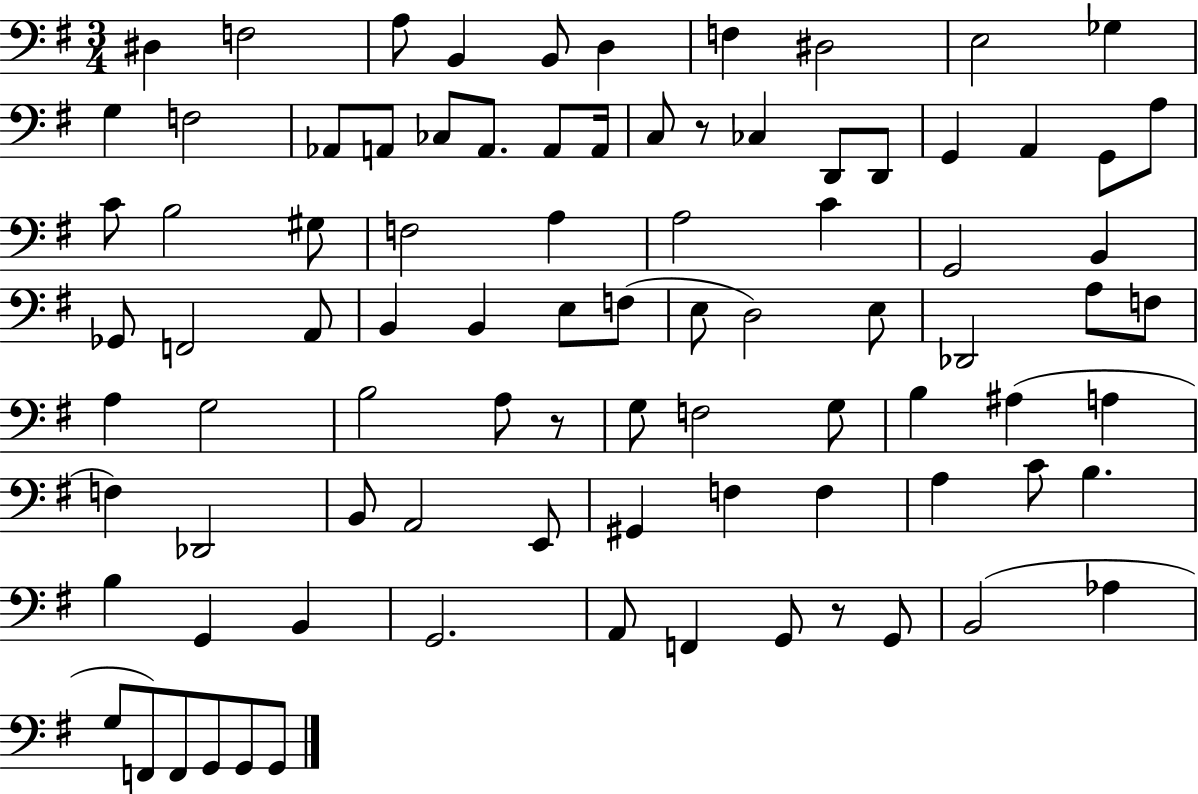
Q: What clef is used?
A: bass